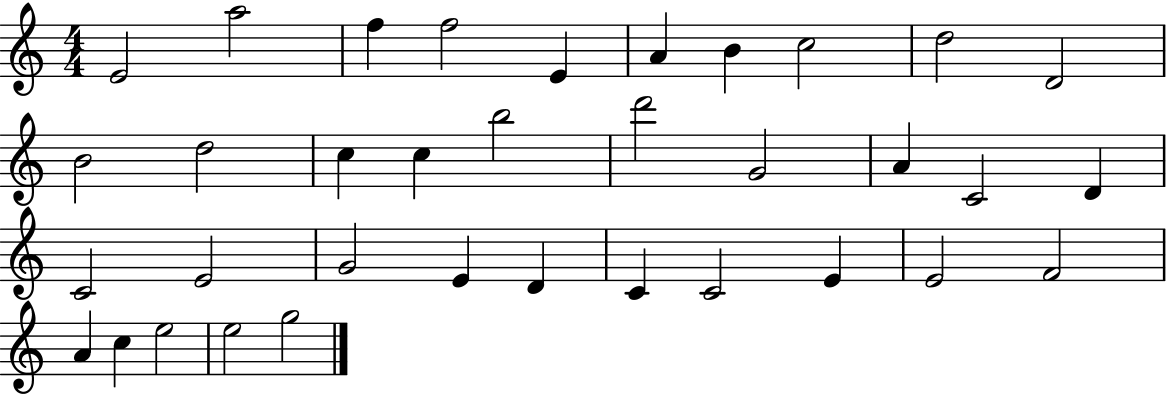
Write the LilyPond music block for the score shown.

{
  \clef treble
  \numericTimeSignature
  \time 4/4
  \key c \major
  e'2 a''2 | f''4 f''2 e'4 | a'4 b'4 c''2 | d''2 d'2 | \break b'2 d''2 | c''4 c''4 b''2 | d'''2 g'2 | a'4 c'2 d'4 | \break c'2 e'2 | g'2 e'4 d'4 | c'4 c'2 e'4 | e'2 f'2 | \break a'4 c''4 e''2 | e''2 g''2 | \bar "|."
}